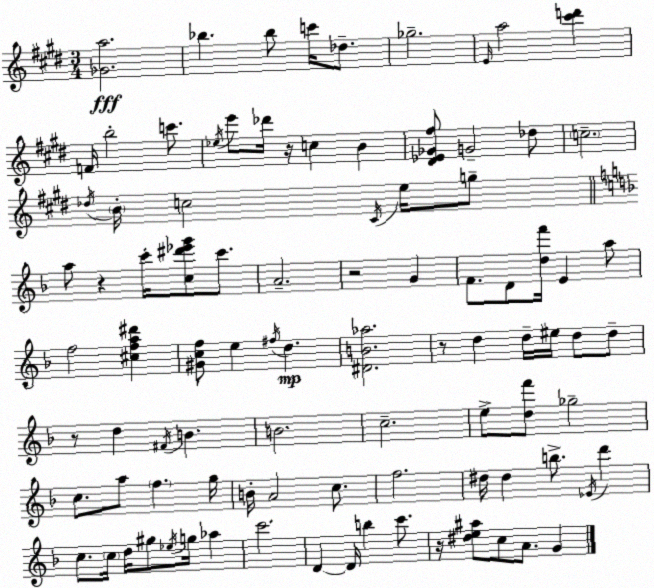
X:1
T:
M:3/4
L:1/8
K:E
!fff![_Ga]6 | _b3 _b =c'/2 !tenuto!_d3/2 | !tenuto!_g6 | {E/2} a4 [c'=d']2 |
=F/2 .b4 =c'3/2 | {/_e/2} =e' _d'/2 z/2 =c2 B2 | [D_E_Gf] !tenuto!=G4 _d | !tenuto!=c6 |
{/_d/2} .B/2 =c4 {/^C/2} e/2 !tenuto!=g ||
K:Dm
a z2 .c'/2 [c^d'_e'g'] c'3/2 | !tenuto!A6 | z4 G2 | F3/2 D [df']/2 E2 a |
f4 [^cfa^d']2 | [^Gcf] e2 {/^f/2} !mp!d3 | [^D=B_a]6 | z d2 !tenuto!d/2 ^e/2 d !tenuto!d |
z d2 {/^F/2} =B3 | =B6 | !tenuto!c6 | !accent!e [df'] !tenuto!_g4 |
c3/2 a f3 g/2 | .=B/2 A4 c3/2 | f6 | ^d/2 ^d2 !accent!=b3/2 {/_E/2} =d'2 |
c3/2 c/2 d/2 ^g {/_e/2} =g/2 _a2 | c'6 | D2- D/2 =b2 c'3/2 | z/2 [^de^a] c =A3/2 G2 |]